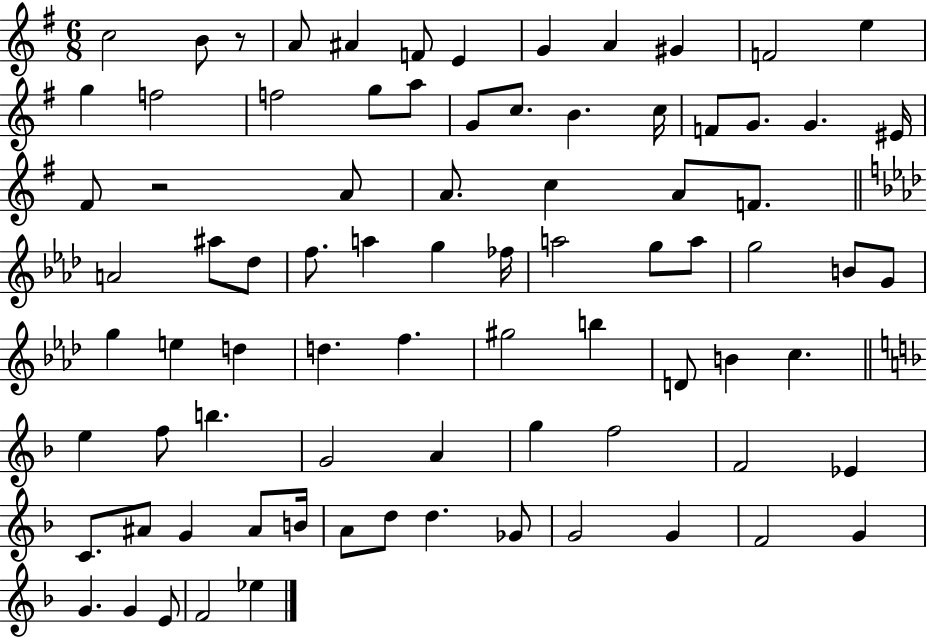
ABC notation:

X:1
T:
M:6/8
L:1/8
K:G
c4 B z | A ^A2 =F E2 | G2 A2 ^G2 | =F4 e2 |
g2 =f4 | =f4 g a | G c3/2 B3 c/2 | =F G3/2 G3 ^E/2 |
F z4 A | A3/2 c2 A =F3/2 ||
K:Ab
=A4 ^a d | f3/2 =a2 g2 _f/2 | =a4 g =a | g4 =B G |
g2 =e2 =d2 | =d3 f3 | ^g4 =b2 | =D =B2 c3 ||
K:F
e2 f =b3 | G4 A2 | g2 f4 | F4 _E2 |
C3/2 ^A G2 ^A =B/2 | A d d3 _G | G4 G2 | F4 G2 |
G3 G2 E | F4 _e2 |]